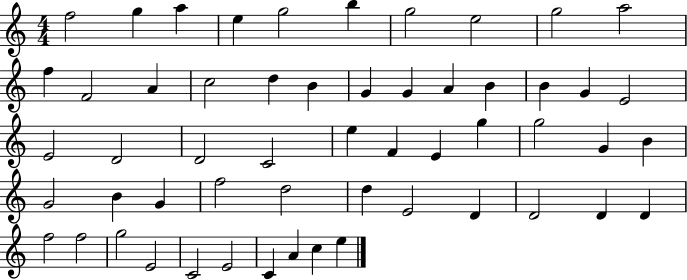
X:1
T:
M:4/4
L:1/8
K:C
f4 g2 a2 | e2 g4 b2 | g4 e4 | g4 a4 |
f2 F4 A2 | c4 d2 B2 | G2 G2 A2 B2 | B2 G2 E4 |
E4 D4 | D4 C4 | e2 F2 E2 g2 | g4 G2 B2 |
G4 B2 G2 | f4 d4 | d2 E4 D2 | D4 D2 D2 |
f4 f4 | g4 E4 | C4 E4 | C2 A2 c2 e2 |]